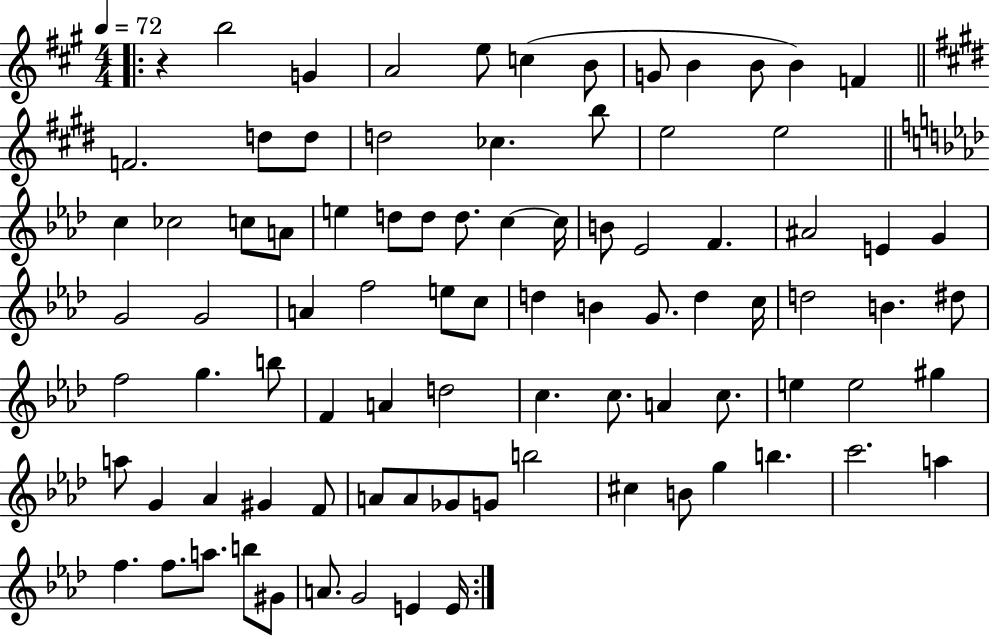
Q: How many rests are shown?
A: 1